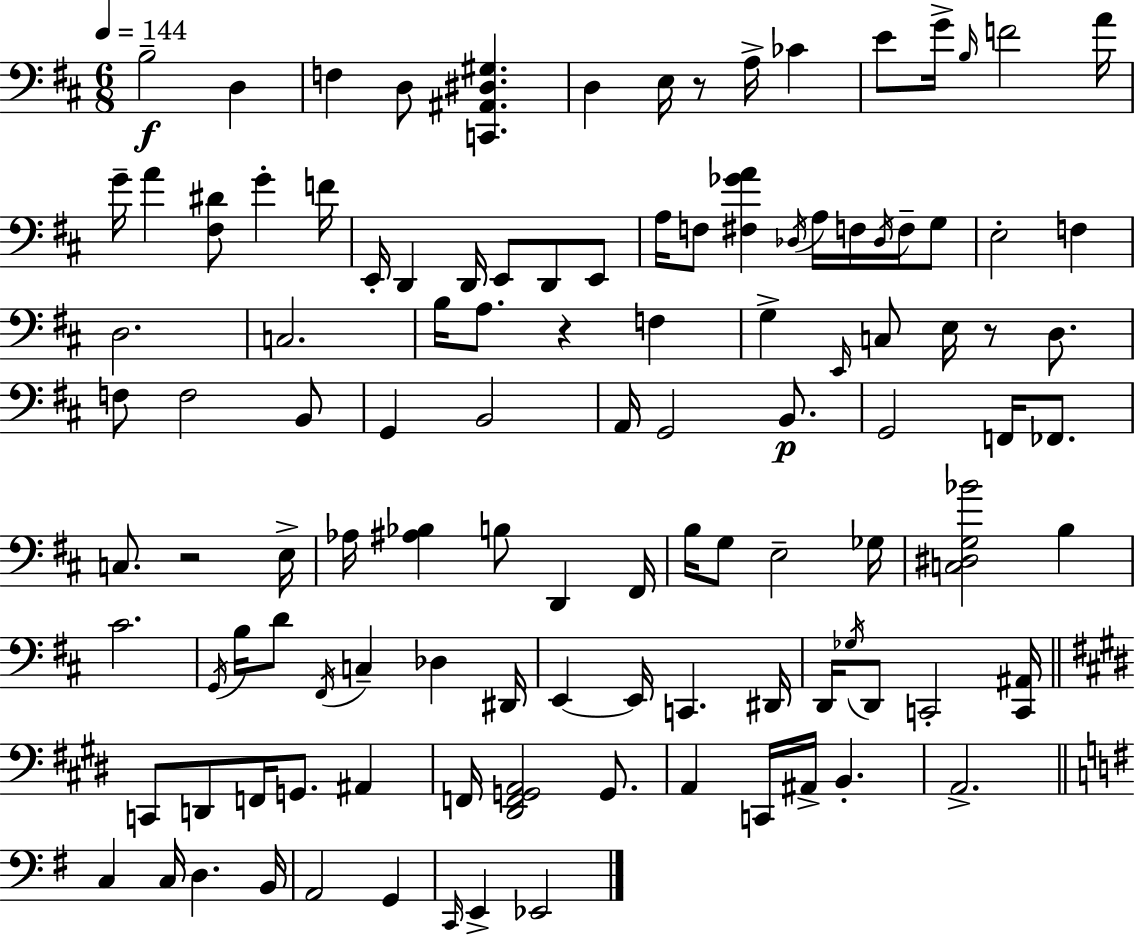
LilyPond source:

{
  \clef bass
  \numericTimeSignature
  \time 6/8
  \key d \major
  \tempo 4 = 144
  b2--\f d4 | f4 d8 <c, ais, dis gis>4. | d4 e16 r8 a16-> ces'4 | e'8 g'16-> \grace { b16 } f'2 a'16 | \break g'16-- a'4 <fis dis'>8 g'4-. f'16 | e,16-. d,4 d,16 e,8 d,8 e,8 | a16 f8 <fis ges' a'>4 \acciaccatura { des16 } a16 f16 \acciaccatura { des16 } f16-- g8 | e2-. f4 | \break d2. | c2. | b16 a8. r4 f4 | g4-> \grace { e,16 } c8 e16 r8 d8. | \break f8 f2 b,8 | g,4 b,2 | a,16 g,2 b,8.\p | g,2 f,16 fes,8. | \break c8. r2 e16-> | aes16 <ais bes>4 b8 d,4 fis,16 | b16 g8 e2-- ges16 | <c dis g bes'>2 b4 | \break cis'2. | \acciaccatura { g,16 } b16 d'8 \acciaccatura { fis,16 } c4-- des4 dis,16 | e,4~ e,16 c,4. dis,16 | d,16 \acciaccatura { ges16 } d,8 c,2-. <c, ais,>16 | \break \bar "||" \break \key e \major c,8 d,8 f,16 g,8. ais,4 | f,16 <dis, f, g, a,>2 g,8. | a,4 c,16 ais,16-> b,4.-. | a,2.-> | \break \bar "||" \break \key g \major c4 c16 d4. b,16 | a,2 g,4 | \grace { c,16 } e,4-> ees,2 | \bar "|."
}